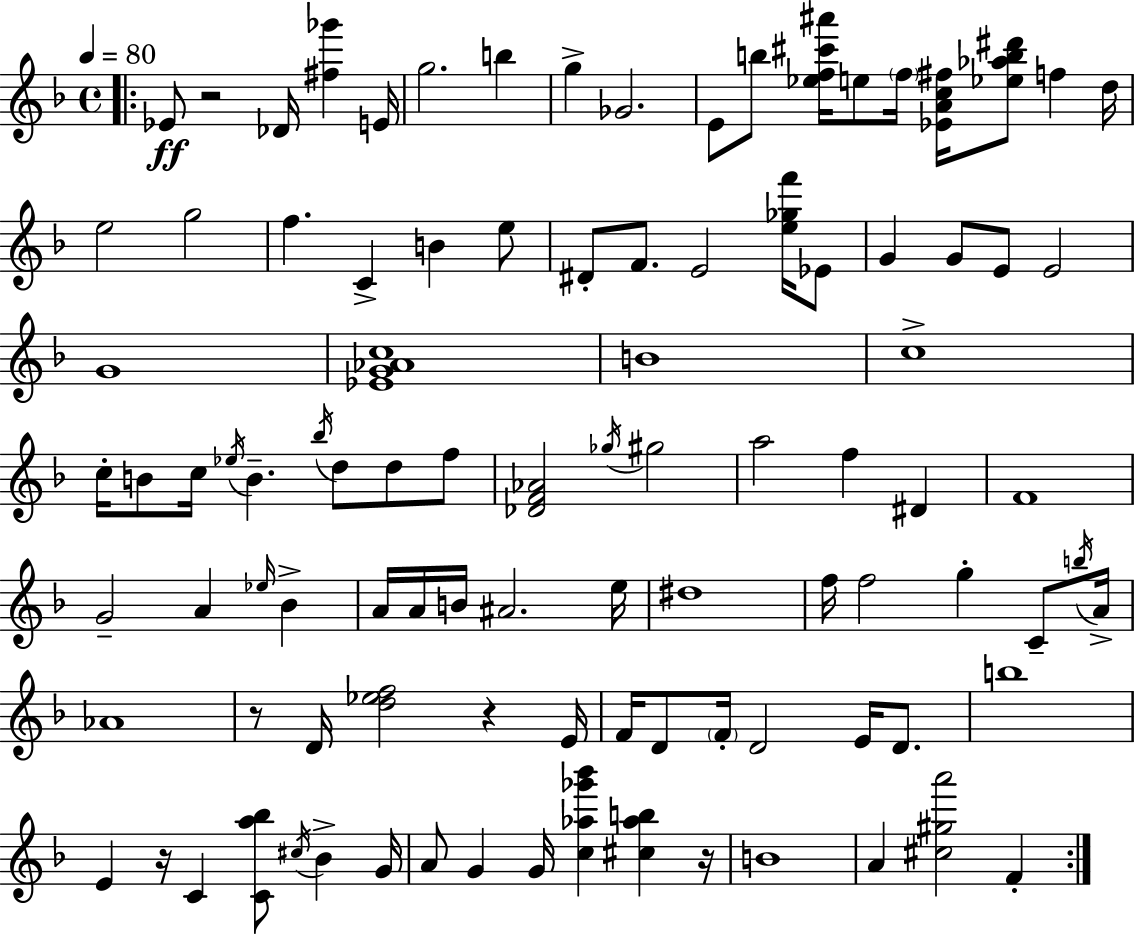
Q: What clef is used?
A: treble